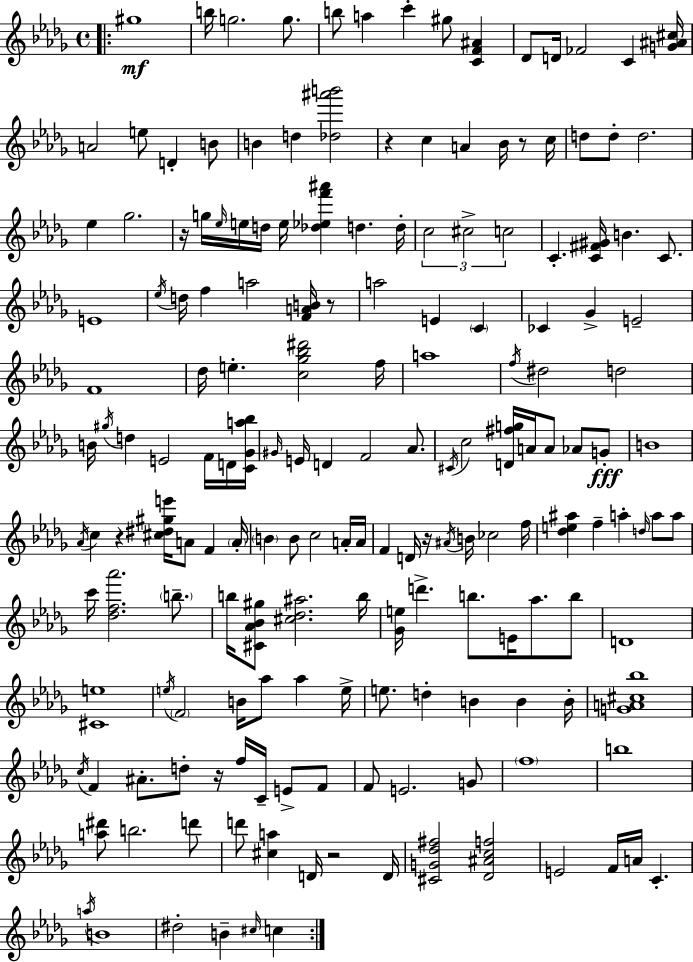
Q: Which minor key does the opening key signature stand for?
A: Bb minor